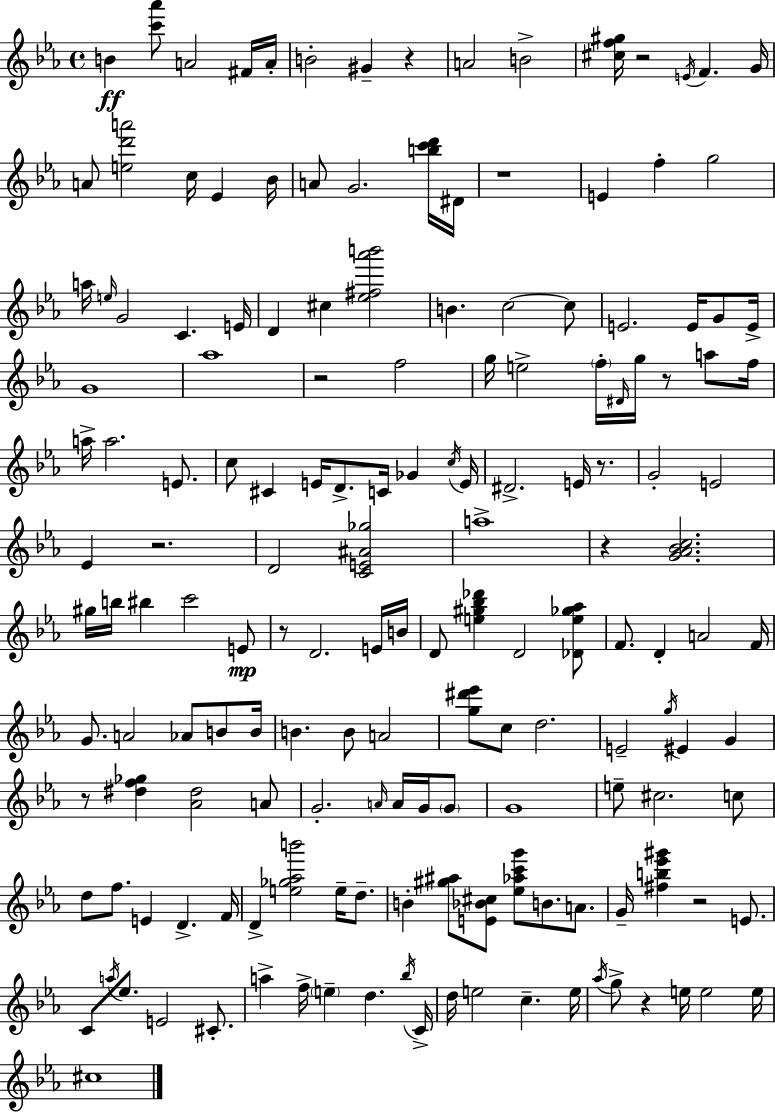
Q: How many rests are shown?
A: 12